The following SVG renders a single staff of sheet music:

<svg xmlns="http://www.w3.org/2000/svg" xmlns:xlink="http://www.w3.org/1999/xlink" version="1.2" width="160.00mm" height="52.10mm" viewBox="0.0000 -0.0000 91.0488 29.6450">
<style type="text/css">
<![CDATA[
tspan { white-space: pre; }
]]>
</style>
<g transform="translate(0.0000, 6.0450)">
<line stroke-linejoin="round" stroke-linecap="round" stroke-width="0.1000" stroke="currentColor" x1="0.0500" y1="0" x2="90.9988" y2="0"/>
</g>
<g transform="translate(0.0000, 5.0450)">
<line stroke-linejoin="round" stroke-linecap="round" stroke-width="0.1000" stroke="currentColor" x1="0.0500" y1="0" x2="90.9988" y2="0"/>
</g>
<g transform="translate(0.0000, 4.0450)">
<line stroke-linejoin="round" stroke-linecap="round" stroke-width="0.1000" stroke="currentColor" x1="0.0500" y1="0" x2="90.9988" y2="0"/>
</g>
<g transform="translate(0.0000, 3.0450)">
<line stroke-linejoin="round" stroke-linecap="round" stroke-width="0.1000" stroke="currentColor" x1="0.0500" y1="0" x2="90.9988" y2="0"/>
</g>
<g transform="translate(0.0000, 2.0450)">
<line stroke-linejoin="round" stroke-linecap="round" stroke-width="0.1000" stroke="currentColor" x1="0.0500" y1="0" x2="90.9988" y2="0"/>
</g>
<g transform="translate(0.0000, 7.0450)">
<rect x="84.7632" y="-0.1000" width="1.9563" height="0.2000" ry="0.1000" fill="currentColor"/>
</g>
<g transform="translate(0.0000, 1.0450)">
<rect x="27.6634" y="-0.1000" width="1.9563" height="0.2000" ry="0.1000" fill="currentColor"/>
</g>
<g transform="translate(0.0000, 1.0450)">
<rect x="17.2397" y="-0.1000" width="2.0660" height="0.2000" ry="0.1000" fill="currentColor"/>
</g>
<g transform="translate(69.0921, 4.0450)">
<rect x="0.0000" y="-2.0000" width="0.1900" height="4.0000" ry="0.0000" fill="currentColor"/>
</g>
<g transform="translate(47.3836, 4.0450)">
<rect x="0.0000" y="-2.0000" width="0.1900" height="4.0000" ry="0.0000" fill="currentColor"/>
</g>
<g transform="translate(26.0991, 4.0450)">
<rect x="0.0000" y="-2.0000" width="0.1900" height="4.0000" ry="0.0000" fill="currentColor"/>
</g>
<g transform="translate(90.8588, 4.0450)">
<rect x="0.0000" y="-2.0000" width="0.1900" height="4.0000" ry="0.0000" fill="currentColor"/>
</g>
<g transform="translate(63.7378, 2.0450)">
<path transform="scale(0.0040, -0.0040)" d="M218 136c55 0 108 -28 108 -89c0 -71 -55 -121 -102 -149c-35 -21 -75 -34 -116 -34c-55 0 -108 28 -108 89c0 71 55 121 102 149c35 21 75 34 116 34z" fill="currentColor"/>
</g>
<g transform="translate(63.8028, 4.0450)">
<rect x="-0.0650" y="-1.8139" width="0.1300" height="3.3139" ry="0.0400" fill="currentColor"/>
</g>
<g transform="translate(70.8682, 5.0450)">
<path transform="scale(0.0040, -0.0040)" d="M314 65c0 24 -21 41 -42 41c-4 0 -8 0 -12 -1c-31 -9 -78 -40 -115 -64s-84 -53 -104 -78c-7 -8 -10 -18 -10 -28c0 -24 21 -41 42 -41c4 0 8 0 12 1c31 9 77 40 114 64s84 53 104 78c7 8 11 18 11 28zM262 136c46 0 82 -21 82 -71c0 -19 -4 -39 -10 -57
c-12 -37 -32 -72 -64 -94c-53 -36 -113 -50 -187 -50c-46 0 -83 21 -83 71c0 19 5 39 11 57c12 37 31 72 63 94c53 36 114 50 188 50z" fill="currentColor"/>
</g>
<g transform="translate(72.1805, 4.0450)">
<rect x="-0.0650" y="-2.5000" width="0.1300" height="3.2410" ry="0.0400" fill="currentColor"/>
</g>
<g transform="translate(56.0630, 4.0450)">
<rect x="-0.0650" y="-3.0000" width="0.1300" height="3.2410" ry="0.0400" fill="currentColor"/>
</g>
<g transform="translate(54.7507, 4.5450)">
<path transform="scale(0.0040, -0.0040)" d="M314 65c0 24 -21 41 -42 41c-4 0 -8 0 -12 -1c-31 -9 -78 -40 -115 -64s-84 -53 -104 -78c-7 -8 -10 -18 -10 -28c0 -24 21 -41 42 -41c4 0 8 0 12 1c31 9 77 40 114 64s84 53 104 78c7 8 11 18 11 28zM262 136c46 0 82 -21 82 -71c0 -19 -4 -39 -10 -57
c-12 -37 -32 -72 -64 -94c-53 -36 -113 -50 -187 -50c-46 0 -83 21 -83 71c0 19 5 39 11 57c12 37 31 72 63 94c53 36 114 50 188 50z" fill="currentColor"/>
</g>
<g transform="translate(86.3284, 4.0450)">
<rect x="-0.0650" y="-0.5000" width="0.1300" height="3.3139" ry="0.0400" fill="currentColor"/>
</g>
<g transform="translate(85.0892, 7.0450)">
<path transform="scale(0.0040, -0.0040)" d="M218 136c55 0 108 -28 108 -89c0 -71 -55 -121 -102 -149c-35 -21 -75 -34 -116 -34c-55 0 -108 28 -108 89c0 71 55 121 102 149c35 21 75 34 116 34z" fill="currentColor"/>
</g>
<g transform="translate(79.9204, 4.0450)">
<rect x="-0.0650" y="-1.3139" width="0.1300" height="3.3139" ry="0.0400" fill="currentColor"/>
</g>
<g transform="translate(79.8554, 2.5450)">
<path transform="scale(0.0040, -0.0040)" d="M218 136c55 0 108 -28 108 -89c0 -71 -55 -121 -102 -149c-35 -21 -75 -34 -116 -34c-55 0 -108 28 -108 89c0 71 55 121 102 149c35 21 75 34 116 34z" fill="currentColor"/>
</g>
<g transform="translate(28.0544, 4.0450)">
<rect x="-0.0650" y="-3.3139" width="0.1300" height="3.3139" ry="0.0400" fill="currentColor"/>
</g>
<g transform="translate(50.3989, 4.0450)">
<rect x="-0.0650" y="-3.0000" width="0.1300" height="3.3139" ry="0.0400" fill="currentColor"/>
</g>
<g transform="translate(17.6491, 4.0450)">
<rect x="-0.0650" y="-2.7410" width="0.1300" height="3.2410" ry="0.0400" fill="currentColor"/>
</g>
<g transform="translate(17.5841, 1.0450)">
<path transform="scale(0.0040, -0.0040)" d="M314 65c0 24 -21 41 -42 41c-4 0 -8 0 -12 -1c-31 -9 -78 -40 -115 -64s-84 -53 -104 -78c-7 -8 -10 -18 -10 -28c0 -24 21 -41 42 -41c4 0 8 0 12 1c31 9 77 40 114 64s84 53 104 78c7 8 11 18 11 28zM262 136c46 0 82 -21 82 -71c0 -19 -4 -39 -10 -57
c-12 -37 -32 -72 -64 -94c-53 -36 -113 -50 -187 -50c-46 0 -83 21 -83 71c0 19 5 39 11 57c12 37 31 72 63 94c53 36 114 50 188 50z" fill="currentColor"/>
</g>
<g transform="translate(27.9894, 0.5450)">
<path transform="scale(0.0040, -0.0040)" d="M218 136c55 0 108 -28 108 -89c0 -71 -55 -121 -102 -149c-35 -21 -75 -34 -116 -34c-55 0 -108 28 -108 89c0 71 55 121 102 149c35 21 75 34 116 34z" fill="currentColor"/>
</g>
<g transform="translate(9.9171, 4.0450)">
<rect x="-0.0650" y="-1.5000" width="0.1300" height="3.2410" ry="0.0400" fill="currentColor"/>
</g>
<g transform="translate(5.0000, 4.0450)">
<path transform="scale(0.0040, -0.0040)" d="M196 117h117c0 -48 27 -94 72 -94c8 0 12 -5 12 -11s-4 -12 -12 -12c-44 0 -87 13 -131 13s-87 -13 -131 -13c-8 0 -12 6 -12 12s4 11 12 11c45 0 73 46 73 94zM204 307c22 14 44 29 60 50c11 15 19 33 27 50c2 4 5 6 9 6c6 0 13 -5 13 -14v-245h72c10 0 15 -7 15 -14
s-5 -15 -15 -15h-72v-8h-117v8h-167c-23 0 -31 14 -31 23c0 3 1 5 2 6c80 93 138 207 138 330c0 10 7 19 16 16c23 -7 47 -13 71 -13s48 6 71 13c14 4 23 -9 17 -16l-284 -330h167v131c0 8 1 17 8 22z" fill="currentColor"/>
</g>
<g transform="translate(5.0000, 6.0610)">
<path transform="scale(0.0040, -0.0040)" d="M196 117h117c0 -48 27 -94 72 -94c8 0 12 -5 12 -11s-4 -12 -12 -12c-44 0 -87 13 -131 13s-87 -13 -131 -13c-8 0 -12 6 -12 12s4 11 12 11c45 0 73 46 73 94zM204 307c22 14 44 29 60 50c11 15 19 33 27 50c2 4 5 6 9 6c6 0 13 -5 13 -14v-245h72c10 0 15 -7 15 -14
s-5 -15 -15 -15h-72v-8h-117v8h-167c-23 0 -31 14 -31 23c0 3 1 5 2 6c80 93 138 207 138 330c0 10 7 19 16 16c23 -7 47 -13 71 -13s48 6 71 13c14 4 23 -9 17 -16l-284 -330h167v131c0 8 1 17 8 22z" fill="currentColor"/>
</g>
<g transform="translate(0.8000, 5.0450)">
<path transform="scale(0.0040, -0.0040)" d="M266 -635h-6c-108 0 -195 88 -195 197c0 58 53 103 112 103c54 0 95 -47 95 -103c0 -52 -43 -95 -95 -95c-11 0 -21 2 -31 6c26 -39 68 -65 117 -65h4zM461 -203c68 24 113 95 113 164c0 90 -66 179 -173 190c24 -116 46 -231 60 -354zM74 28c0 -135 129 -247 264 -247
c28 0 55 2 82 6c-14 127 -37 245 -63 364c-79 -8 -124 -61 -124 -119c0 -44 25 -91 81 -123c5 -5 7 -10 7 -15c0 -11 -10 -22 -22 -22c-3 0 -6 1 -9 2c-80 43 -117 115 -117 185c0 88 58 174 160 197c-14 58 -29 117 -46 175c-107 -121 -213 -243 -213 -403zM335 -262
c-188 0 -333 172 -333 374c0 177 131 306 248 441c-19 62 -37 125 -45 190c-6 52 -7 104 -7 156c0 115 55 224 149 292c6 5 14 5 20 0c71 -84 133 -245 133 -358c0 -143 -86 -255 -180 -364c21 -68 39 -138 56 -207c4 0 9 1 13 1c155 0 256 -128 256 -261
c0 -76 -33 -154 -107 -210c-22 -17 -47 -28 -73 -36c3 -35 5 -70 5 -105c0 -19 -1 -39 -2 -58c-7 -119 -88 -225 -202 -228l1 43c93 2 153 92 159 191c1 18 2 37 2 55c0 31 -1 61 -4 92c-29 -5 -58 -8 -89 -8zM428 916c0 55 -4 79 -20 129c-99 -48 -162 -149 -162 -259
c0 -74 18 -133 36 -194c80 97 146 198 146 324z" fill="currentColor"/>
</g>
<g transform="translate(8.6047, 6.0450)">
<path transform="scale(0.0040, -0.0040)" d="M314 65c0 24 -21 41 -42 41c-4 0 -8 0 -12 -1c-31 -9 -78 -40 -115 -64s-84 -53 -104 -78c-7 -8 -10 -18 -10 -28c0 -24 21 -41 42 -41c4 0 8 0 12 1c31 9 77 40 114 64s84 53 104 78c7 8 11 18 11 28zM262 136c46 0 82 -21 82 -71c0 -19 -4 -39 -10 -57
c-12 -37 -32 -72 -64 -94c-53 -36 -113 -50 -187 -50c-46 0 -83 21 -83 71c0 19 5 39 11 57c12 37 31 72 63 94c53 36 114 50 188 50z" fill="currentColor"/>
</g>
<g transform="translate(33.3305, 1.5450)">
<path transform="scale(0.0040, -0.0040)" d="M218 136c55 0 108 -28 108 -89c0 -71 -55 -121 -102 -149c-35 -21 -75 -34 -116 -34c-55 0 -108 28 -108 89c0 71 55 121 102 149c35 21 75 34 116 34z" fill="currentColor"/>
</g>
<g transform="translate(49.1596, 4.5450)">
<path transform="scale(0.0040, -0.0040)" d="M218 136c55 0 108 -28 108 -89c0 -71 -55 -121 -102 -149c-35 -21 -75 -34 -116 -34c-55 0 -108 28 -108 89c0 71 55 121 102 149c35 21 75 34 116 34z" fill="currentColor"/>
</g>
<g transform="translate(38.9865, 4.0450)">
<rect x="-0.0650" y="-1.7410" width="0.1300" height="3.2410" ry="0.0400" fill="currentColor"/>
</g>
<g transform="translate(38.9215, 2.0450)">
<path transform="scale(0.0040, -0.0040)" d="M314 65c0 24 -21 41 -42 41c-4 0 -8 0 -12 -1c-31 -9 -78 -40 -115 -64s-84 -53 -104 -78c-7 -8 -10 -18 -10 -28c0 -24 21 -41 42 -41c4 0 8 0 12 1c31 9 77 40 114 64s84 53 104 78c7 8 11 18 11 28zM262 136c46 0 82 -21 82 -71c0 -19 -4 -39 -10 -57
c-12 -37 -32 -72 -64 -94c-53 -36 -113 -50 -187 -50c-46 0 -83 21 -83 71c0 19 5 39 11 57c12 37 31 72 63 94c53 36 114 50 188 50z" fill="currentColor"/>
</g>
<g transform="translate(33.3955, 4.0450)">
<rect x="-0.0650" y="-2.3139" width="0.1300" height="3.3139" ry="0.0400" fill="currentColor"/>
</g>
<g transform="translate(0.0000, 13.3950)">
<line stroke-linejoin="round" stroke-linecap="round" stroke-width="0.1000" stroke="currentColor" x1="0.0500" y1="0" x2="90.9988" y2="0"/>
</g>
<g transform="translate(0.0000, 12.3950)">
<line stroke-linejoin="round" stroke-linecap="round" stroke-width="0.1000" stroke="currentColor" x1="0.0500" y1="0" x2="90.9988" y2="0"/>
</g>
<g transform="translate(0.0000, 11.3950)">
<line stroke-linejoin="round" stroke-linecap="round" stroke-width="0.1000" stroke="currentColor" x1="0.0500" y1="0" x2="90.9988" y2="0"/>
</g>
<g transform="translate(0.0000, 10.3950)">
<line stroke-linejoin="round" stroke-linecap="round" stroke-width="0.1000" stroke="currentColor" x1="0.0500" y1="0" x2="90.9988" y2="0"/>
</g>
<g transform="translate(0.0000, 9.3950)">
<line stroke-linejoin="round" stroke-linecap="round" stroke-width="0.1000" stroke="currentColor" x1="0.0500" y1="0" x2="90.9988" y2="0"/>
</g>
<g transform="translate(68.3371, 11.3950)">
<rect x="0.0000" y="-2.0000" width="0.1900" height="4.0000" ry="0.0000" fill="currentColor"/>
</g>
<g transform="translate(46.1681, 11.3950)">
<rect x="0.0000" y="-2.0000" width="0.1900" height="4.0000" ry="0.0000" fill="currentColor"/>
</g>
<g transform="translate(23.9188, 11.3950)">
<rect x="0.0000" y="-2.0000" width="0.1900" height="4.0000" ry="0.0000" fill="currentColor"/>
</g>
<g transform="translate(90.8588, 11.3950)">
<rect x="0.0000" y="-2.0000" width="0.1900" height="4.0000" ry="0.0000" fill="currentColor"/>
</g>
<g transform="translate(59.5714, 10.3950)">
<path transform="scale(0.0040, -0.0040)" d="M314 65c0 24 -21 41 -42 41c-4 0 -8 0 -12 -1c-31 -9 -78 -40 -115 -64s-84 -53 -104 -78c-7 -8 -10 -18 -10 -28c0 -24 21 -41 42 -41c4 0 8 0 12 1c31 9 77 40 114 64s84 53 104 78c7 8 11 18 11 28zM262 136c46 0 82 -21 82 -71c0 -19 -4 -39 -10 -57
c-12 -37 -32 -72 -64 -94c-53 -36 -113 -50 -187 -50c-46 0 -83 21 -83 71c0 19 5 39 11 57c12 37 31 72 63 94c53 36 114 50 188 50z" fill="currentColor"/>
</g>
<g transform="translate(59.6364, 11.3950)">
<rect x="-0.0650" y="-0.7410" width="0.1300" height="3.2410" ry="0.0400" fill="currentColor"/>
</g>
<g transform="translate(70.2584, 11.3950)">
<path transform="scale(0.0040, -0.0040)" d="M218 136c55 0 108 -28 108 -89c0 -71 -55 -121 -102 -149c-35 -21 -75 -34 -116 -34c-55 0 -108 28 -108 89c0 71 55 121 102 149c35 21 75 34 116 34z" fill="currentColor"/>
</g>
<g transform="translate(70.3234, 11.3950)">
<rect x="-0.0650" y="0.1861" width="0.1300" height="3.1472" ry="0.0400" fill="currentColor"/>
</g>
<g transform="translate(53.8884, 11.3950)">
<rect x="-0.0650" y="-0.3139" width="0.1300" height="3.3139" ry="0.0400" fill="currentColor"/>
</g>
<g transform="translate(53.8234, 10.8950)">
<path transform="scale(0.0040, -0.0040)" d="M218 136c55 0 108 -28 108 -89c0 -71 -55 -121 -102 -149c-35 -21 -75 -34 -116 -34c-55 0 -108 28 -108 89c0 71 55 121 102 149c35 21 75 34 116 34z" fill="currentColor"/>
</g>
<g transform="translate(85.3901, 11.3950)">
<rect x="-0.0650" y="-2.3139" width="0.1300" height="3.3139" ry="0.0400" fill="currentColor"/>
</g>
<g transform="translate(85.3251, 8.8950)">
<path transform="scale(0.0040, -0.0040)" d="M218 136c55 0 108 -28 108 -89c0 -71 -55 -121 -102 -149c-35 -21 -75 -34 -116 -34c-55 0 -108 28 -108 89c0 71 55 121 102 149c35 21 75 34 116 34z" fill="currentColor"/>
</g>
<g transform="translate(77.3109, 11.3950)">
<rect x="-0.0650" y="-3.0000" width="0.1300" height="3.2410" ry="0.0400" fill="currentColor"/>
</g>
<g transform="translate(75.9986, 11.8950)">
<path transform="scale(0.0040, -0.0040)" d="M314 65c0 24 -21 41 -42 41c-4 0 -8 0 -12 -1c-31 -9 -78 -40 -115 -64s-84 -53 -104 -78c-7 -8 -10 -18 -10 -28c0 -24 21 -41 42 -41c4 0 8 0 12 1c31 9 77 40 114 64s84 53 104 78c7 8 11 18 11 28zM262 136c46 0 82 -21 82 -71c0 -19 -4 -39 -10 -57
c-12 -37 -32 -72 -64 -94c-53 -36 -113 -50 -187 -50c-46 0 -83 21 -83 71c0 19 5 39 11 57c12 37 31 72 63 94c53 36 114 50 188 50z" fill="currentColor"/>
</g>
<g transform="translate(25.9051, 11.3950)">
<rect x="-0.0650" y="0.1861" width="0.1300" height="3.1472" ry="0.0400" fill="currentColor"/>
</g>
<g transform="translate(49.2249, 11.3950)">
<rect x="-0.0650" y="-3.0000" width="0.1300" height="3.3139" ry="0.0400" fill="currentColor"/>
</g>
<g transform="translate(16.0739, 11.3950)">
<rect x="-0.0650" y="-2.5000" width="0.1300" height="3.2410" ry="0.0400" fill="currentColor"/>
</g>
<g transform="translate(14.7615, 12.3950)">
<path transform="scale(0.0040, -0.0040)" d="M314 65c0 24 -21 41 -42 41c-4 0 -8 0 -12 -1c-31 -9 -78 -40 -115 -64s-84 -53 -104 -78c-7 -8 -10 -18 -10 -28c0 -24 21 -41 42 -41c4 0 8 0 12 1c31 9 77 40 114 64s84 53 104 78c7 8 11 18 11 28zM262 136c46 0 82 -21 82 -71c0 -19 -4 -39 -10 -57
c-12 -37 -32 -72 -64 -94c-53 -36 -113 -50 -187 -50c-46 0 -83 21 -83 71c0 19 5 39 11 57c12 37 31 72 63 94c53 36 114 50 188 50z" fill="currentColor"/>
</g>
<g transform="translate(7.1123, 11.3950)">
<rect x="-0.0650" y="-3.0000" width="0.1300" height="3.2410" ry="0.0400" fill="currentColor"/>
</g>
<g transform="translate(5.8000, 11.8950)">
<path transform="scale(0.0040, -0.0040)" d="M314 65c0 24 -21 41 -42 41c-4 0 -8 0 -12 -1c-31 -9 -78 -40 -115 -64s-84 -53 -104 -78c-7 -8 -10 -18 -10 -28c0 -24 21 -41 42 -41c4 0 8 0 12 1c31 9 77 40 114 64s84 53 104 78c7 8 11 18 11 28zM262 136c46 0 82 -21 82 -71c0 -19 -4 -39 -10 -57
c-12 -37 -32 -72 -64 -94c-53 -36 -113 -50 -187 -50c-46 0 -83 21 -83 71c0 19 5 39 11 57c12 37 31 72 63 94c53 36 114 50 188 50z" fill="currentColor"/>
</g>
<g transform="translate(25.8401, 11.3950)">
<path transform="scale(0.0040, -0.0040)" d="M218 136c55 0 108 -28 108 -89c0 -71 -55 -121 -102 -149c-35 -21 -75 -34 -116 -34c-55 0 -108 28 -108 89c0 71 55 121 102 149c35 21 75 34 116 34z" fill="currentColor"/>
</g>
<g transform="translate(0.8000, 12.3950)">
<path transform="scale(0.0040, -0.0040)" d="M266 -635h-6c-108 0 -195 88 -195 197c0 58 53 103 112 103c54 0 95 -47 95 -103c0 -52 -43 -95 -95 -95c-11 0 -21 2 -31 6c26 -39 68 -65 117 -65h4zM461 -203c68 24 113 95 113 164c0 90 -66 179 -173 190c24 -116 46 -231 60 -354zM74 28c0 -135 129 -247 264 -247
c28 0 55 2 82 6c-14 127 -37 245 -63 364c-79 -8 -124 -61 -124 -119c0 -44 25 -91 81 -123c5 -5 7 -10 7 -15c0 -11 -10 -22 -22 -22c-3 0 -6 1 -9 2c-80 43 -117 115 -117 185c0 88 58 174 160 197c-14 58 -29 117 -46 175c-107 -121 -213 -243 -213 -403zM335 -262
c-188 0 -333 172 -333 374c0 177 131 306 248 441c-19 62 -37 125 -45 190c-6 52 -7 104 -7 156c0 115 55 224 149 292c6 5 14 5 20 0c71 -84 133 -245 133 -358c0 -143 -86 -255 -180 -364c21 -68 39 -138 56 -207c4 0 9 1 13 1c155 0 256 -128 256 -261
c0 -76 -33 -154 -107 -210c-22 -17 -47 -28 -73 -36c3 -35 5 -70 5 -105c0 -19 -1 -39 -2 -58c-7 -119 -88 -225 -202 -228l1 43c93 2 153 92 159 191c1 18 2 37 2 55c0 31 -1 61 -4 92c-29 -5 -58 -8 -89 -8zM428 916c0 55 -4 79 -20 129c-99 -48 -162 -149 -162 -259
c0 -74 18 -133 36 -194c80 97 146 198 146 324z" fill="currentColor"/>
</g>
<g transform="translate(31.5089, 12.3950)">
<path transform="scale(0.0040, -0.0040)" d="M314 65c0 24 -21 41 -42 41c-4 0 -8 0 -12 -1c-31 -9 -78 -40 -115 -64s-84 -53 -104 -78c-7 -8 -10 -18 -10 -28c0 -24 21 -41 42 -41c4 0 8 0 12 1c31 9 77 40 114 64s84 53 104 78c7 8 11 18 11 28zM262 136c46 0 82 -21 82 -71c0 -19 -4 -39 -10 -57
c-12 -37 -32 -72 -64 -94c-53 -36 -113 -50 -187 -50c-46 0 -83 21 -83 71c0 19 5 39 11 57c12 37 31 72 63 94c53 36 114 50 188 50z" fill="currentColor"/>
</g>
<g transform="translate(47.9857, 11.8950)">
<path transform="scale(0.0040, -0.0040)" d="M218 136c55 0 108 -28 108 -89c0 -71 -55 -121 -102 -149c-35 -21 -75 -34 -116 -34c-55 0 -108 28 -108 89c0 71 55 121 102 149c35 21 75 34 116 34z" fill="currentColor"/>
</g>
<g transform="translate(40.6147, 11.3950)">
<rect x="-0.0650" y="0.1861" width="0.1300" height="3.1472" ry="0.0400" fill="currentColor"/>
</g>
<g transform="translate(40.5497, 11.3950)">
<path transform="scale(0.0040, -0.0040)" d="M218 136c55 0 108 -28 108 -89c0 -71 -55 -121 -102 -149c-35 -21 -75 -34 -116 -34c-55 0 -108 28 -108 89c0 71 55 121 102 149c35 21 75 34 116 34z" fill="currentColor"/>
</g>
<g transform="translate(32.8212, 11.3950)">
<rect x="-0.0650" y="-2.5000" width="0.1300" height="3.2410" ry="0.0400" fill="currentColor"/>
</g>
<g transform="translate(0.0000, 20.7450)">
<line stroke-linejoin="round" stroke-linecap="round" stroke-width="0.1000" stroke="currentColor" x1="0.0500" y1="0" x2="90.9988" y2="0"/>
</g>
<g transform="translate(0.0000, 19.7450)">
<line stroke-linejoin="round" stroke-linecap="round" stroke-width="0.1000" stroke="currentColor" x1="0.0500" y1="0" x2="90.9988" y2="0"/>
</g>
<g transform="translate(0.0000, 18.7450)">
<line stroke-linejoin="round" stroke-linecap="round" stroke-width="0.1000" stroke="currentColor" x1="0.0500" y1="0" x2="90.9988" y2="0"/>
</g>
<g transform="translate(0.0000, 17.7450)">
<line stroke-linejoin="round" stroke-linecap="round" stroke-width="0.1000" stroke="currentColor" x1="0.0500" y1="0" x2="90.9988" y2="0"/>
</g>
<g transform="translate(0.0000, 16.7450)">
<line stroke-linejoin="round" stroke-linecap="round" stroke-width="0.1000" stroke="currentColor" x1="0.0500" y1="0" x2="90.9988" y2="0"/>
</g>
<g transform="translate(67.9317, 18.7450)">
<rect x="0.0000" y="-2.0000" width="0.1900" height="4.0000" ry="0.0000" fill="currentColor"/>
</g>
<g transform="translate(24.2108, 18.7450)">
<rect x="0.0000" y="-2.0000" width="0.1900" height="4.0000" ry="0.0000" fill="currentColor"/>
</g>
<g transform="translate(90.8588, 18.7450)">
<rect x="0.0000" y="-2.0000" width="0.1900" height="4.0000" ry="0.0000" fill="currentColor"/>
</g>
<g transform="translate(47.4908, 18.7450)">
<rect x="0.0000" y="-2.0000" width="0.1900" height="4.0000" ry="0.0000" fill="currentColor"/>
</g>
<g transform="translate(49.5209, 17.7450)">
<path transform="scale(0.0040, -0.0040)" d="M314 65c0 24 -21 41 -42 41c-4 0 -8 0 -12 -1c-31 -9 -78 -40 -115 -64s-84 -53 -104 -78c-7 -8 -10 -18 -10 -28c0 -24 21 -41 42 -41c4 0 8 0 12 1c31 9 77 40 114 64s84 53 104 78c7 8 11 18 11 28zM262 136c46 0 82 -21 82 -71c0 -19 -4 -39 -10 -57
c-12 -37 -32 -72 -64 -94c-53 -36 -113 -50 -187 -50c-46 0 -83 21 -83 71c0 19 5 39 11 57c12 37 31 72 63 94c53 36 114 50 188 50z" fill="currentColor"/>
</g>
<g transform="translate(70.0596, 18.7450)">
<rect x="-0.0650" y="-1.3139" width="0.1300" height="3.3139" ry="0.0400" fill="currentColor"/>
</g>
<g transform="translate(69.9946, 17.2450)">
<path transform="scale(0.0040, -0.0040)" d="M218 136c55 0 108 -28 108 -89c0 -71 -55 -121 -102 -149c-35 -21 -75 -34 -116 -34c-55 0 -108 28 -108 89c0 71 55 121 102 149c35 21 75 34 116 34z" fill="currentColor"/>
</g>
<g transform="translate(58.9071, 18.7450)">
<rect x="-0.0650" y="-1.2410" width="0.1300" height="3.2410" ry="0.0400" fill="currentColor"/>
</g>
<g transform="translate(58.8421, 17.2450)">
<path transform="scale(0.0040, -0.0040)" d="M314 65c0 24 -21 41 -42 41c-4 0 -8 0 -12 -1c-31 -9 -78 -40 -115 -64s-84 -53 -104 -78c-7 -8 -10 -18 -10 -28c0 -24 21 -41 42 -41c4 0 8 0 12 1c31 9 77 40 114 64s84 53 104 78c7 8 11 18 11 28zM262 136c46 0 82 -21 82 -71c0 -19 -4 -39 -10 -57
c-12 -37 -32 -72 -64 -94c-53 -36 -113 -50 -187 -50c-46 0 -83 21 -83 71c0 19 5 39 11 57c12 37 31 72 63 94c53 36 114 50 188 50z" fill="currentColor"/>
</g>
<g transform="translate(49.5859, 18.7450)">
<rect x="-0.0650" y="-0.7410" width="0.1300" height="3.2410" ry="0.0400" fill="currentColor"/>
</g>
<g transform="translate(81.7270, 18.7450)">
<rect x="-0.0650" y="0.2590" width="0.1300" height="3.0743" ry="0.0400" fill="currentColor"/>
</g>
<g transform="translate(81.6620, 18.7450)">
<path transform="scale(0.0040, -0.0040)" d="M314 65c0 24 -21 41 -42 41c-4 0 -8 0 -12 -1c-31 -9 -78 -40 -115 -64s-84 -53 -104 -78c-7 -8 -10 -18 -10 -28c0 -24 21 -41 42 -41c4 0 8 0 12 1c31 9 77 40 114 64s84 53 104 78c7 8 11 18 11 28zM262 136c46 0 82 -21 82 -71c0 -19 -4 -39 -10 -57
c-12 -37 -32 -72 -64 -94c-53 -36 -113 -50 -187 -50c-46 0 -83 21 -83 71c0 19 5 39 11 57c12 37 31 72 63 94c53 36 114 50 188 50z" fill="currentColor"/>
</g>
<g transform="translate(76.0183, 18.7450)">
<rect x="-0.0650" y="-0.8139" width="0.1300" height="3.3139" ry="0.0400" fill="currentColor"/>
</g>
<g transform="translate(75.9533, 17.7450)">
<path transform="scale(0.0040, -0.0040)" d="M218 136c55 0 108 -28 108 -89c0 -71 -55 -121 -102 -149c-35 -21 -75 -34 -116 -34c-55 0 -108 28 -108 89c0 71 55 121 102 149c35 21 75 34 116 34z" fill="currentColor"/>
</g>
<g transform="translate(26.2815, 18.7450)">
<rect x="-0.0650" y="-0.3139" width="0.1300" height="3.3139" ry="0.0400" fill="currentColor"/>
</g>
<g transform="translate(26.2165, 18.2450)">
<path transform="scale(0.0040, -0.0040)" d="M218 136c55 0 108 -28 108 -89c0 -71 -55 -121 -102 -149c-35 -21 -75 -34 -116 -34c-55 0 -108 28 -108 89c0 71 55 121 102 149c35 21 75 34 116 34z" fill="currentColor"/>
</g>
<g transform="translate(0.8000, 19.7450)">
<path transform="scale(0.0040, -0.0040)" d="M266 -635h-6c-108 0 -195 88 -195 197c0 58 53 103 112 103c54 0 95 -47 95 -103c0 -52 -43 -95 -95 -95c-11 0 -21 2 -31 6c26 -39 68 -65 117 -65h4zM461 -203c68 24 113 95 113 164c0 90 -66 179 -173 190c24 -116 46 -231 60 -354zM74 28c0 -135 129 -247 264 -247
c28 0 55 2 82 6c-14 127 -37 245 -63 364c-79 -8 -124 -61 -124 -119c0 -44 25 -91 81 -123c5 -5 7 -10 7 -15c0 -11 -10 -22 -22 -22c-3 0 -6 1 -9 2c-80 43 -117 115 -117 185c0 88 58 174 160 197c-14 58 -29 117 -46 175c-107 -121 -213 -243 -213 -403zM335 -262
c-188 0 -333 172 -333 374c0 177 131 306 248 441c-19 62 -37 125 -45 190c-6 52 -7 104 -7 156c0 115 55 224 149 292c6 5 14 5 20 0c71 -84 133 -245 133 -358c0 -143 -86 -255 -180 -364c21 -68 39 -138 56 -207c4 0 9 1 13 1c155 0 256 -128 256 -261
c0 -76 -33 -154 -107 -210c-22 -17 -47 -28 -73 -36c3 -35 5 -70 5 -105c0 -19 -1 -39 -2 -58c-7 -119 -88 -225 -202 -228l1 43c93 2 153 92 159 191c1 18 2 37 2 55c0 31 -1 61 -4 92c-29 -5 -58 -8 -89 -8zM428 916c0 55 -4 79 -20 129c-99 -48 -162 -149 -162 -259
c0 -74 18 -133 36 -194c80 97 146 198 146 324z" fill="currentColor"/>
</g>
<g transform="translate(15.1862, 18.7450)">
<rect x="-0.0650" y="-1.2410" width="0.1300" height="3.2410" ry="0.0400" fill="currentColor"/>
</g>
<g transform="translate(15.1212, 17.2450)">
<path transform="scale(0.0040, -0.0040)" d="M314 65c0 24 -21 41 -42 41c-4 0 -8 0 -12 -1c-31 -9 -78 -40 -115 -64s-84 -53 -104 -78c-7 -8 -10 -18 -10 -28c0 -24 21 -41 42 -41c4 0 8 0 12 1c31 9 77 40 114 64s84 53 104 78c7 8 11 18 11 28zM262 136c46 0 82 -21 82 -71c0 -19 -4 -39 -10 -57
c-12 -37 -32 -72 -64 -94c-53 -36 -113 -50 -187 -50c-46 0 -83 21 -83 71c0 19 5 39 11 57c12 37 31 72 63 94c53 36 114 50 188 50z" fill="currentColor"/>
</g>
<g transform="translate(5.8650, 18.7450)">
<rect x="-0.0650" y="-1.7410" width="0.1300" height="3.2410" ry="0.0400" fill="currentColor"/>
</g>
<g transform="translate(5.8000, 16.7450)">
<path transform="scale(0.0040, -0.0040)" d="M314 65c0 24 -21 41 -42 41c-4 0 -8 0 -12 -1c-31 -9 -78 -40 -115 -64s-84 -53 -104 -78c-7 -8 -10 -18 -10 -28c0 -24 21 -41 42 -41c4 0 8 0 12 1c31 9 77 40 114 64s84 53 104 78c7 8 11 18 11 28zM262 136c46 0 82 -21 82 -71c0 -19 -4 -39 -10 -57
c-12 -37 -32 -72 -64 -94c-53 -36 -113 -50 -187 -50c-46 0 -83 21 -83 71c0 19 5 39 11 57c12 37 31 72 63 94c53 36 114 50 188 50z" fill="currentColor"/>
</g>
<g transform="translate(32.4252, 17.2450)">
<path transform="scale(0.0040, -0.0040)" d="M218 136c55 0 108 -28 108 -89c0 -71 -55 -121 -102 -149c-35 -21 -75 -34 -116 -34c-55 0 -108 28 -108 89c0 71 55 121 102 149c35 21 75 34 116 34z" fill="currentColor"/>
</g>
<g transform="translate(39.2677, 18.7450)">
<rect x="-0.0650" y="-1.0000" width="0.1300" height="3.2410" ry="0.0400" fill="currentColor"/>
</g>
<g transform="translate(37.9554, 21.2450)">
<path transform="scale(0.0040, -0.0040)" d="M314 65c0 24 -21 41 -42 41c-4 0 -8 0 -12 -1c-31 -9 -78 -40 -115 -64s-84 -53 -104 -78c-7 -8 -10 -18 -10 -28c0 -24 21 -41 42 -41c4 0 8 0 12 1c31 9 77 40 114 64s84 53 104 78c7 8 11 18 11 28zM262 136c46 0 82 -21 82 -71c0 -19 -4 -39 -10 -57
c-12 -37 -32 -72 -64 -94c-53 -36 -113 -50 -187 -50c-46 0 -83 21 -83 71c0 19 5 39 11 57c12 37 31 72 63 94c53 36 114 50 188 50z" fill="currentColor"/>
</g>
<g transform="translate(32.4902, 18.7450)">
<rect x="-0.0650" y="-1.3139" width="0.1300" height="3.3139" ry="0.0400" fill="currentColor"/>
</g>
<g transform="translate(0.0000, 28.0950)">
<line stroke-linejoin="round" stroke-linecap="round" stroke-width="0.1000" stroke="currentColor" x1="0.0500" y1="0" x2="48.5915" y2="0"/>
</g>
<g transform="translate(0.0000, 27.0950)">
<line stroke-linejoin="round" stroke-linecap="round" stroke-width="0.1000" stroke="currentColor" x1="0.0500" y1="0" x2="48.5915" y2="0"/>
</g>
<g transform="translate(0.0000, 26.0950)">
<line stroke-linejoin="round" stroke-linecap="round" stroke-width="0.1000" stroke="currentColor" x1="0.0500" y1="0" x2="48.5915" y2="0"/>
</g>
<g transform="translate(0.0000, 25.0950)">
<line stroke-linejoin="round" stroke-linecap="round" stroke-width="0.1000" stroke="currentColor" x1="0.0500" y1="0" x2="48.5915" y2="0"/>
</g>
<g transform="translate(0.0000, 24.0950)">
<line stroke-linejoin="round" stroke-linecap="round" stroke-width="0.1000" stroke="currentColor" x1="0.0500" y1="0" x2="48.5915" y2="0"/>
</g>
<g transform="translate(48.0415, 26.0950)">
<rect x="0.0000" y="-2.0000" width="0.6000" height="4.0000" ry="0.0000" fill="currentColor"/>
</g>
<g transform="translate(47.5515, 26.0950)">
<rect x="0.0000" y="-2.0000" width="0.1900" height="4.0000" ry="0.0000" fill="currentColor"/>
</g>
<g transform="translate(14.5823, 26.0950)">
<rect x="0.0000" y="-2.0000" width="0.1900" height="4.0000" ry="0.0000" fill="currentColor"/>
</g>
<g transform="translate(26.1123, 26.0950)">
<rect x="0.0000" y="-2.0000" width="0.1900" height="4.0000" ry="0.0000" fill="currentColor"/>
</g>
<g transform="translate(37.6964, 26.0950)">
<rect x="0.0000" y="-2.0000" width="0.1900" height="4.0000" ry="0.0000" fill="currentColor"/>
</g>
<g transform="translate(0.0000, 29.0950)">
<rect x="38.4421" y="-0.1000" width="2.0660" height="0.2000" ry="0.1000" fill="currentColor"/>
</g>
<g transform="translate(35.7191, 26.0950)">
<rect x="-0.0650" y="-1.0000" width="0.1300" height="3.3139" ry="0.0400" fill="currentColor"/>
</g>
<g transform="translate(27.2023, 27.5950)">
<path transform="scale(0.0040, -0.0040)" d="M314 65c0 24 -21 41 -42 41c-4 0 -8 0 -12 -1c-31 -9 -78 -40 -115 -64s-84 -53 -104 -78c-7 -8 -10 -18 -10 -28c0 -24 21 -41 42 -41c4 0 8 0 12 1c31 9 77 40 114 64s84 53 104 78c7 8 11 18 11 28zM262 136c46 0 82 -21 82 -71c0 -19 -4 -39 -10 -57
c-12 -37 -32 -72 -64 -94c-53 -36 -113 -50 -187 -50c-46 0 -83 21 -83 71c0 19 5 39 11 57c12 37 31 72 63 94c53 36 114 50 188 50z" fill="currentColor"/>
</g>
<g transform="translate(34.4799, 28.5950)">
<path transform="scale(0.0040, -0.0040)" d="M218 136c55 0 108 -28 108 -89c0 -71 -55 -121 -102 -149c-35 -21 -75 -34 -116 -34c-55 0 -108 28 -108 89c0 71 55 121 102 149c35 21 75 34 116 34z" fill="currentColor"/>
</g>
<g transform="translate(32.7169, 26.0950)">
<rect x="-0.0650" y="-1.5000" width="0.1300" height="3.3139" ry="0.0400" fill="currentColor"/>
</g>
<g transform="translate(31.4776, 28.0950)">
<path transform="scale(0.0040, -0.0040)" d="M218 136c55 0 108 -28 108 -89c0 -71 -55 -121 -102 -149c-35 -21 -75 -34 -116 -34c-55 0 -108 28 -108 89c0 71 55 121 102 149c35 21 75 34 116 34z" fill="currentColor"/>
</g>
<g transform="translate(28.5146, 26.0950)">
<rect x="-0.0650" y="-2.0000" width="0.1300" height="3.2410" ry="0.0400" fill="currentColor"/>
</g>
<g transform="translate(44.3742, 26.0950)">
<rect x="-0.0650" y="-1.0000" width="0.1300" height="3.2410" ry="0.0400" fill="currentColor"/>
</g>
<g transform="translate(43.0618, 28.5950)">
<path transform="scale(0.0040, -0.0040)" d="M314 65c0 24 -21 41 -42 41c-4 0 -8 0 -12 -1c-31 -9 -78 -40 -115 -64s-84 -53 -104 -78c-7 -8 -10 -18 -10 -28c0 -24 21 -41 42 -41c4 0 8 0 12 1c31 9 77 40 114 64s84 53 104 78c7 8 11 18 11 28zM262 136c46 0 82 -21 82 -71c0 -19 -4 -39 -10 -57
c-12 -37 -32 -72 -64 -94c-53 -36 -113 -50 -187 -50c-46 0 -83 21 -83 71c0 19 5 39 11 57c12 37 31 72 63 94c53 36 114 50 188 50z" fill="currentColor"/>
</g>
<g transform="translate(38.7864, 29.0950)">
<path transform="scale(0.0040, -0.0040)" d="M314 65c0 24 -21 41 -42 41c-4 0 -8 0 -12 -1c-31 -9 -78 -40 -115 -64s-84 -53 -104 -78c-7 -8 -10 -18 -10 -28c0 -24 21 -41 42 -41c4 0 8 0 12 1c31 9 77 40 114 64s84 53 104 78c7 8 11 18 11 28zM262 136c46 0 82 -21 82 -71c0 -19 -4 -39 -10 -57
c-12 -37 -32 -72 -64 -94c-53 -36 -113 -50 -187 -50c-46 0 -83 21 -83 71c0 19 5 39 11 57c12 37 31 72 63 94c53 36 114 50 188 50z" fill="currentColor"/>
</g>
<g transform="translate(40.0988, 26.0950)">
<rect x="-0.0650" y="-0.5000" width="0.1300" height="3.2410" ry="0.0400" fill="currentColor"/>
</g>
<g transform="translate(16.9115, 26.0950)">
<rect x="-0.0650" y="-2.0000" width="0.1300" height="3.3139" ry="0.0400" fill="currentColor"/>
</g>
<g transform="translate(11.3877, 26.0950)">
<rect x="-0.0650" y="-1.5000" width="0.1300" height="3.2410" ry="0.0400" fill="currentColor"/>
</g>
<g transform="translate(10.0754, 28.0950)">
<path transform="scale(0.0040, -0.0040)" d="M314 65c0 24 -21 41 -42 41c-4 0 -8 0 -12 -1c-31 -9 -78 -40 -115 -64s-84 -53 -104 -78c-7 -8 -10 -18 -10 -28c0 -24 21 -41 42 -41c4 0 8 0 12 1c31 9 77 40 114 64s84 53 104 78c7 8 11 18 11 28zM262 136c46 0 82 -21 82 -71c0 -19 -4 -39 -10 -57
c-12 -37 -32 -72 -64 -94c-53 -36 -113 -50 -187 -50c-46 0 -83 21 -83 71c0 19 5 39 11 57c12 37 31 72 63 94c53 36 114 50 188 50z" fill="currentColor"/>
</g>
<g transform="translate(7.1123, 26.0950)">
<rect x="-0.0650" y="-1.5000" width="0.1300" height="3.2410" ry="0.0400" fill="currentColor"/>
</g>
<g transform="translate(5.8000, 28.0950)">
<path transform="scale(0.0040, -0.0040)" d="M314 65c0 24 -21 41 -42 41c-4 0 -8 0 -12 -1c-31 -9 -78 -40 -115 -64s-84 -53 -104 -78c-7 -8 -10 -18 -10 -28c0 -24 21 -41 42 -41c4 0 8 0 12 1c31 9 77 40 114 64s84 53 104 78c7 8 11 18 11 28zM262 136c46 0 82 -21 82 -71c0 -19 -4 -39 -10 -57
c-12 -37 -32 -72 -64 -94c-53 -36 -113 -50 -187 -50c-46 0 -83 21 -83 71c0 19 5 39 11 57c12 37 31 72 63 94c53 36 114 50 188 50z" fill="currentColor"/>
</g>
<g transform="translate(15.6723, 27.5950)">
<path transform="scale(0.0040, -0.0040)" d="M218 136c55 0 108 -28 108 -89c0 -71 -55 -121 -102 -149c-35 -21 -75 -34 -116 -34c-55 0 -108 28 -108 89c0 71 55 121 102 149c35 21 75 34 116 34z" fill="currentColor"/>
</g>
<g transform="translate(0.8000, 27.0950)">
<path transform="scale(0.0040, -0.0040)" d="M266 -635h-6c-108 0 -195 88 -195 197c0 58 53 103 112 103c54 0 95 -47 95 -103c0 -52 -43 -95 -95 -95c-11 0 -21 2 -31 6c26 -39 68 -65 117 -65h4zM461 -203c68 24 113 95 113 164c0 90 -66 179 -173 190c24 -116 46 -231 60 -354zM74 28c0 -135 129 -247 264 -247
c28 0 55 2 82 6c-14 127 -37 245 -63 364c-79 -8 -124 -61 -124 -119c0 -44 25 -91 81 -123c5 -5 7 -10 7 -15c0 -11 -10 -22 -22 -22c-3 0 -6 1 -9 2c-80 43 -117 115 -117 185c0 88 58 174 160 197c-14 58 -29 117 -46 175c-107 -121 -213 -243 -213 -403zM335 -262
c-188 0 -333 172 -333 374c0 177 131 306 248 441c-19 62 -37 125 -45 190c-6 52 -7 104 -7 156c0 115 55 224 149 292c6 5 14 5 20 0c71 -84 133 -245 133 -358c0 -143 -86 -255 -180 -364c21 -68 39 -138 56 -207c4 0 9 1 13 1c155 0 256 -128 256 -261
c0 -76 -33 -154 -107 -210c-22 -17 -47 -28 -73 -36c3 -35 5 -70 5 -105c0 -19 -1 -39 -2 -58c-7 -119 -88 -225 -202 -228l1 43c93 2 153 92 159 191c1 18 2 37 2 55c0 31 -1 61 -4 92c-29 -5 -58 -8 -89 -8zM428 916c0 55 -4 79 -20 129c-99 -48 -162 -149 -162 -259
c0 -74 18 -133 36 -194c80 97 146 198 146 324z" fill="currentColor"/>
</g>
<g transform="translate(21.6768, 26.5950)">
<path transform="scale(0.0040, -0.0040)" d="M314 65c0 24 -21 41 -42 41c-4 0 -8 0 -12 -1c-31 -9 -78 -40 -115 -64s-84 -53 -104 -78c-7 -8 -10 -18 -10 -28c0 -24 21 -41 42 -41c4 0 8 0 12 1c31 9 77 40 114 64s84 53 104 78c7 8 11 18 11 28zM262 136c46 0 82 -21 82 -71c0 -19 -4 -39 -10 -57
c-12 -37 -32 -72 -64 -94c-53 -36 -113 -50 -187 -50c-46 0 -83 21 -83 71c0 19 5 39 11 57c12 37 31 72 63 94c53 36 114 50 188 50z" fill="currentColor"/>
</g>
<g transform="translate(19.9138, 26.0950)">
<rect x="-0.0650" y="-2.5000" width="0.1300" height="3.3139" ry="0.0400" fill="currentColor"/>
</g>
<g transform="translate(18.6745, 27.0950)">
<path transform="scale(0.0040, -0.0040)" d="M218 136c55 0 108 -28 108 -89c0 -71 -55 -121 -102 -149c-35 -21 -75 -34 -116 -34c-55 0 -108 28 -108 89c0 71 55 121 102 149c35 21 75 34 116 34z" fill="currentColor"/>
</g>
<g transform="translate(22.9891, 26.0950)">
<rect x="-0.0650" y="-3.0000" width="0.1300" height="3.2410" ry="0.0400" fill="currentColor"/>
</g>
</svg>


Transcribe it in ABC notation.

X:1
T:
M:4/4
L:1/8
K:C
E4 a4 | b2 g2 f4 | A2 A4 f2 | G4 e2 C2 |
A4 G4 | B2 G4 B2 | A2 c2 d4 | B2 A4 g2 |
f4 e4 | c2 e2 D4 | d4 e4 | e2 d2 B4 |
E4 E4 | F2 G2 A4 | F4 E2 D2 | C4 D4 |]